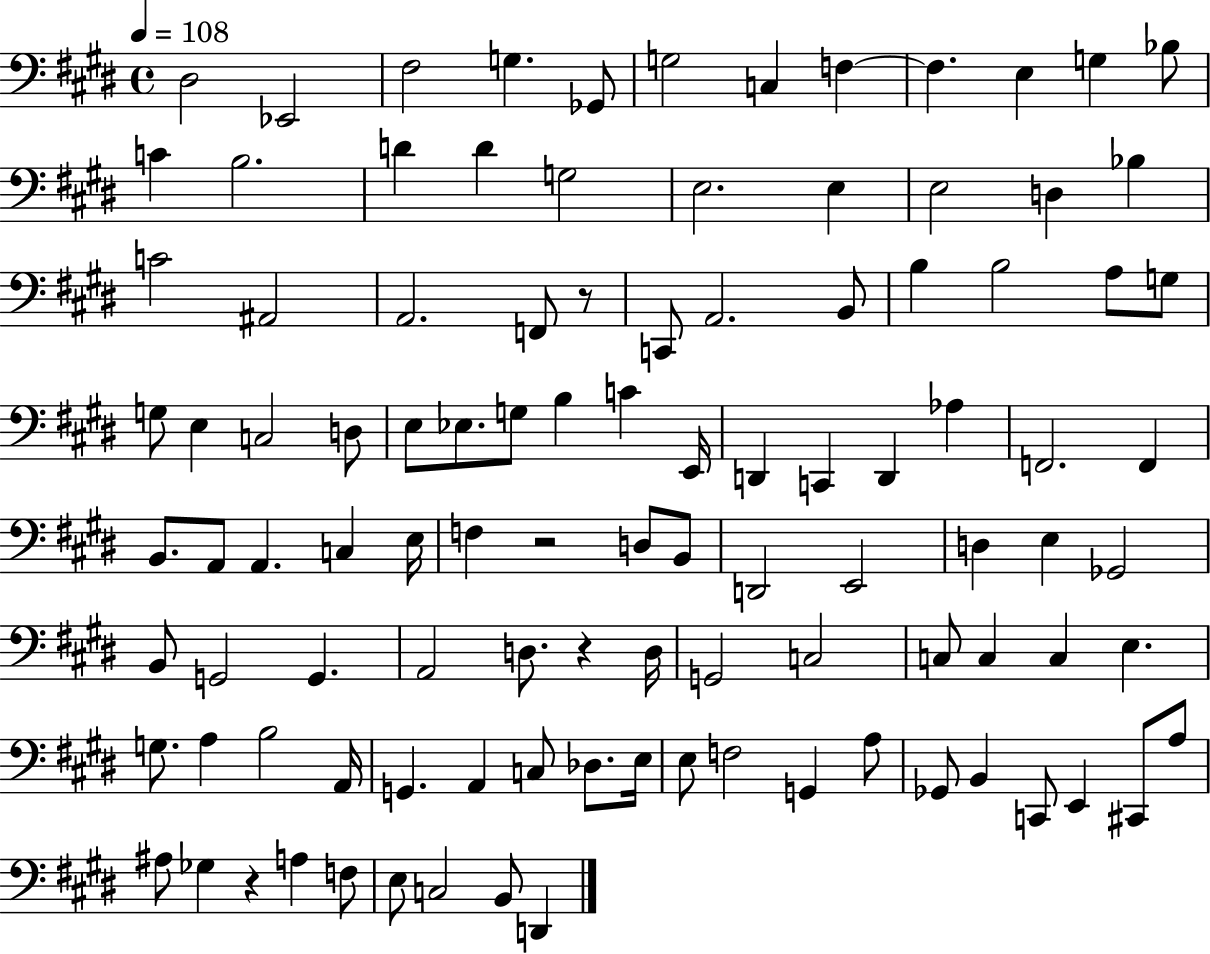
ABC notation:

X:1
T:
M:C
L:1/8
Q:1/4=108
K:E clef=bass
D,4 _E,,4 | F,4 =G,3 _G,, | =G,4 =C,2 =F,2- | =F,3 E,2 =G,2 _B, |
=C2 B,6 | =D2 =D2 =G,4 | E,6 E,2 | E,4 =D,2 _B,2 |
=C4 ^A,,4 | A,,6 =F,, z | =C,, A,,6 B,, | B,2 B,4 A, =G, |
=G, E,2 =C,4 =D, | E, _E,3/2 =G, B,2 =C2 =E,,/2 | =D,,2 =C,,2 =D,,2 _A,2 | =F,,6 =F,,2 |
B,,3/2 A,, A,,3 =C,2 E,/2 | =F,2 z4 =D, B,, | =D,,4 E,,4 | =D,2 E,2 _G,,4 |
B,, =G,,4 =G,,3 | A,,4 =D,3/2 z2 =D,/2 | =G,,4 =C,4 | =C, =C,2 =C,2 E,3 |
=G,3/2 A,2 B,4 A,,/2 | =G,,3 A,,2 =C, _D,3/2 E,/2 | E, =F,4 =G,,2 A, | _G,, B,,2 =C,, E,,2 ^C,, A, |
^A, _G,2 z2 =A,2 =F, | E, =C,4 B,, =D,,2 |]